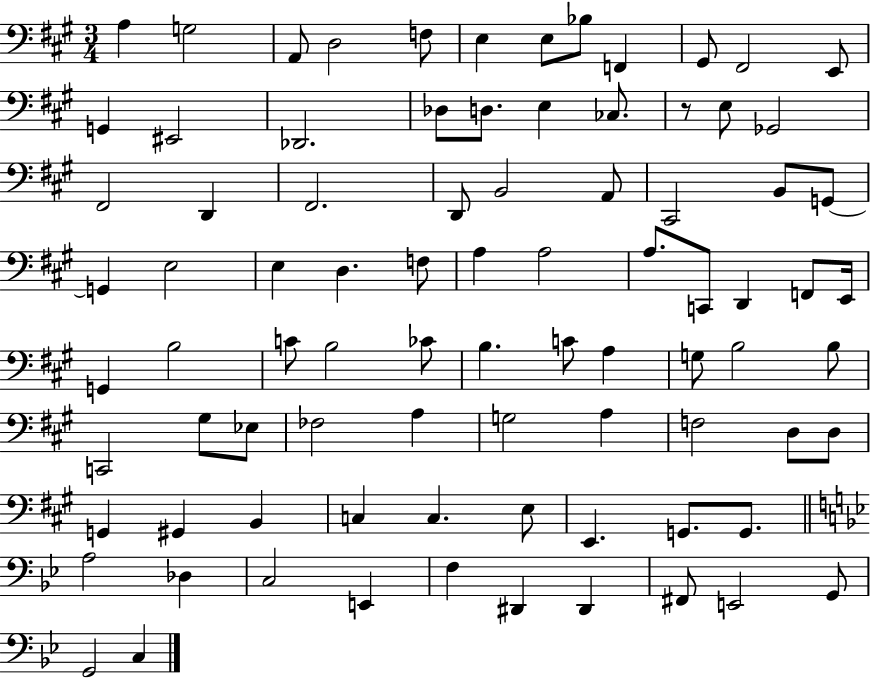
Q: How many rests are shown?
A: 1